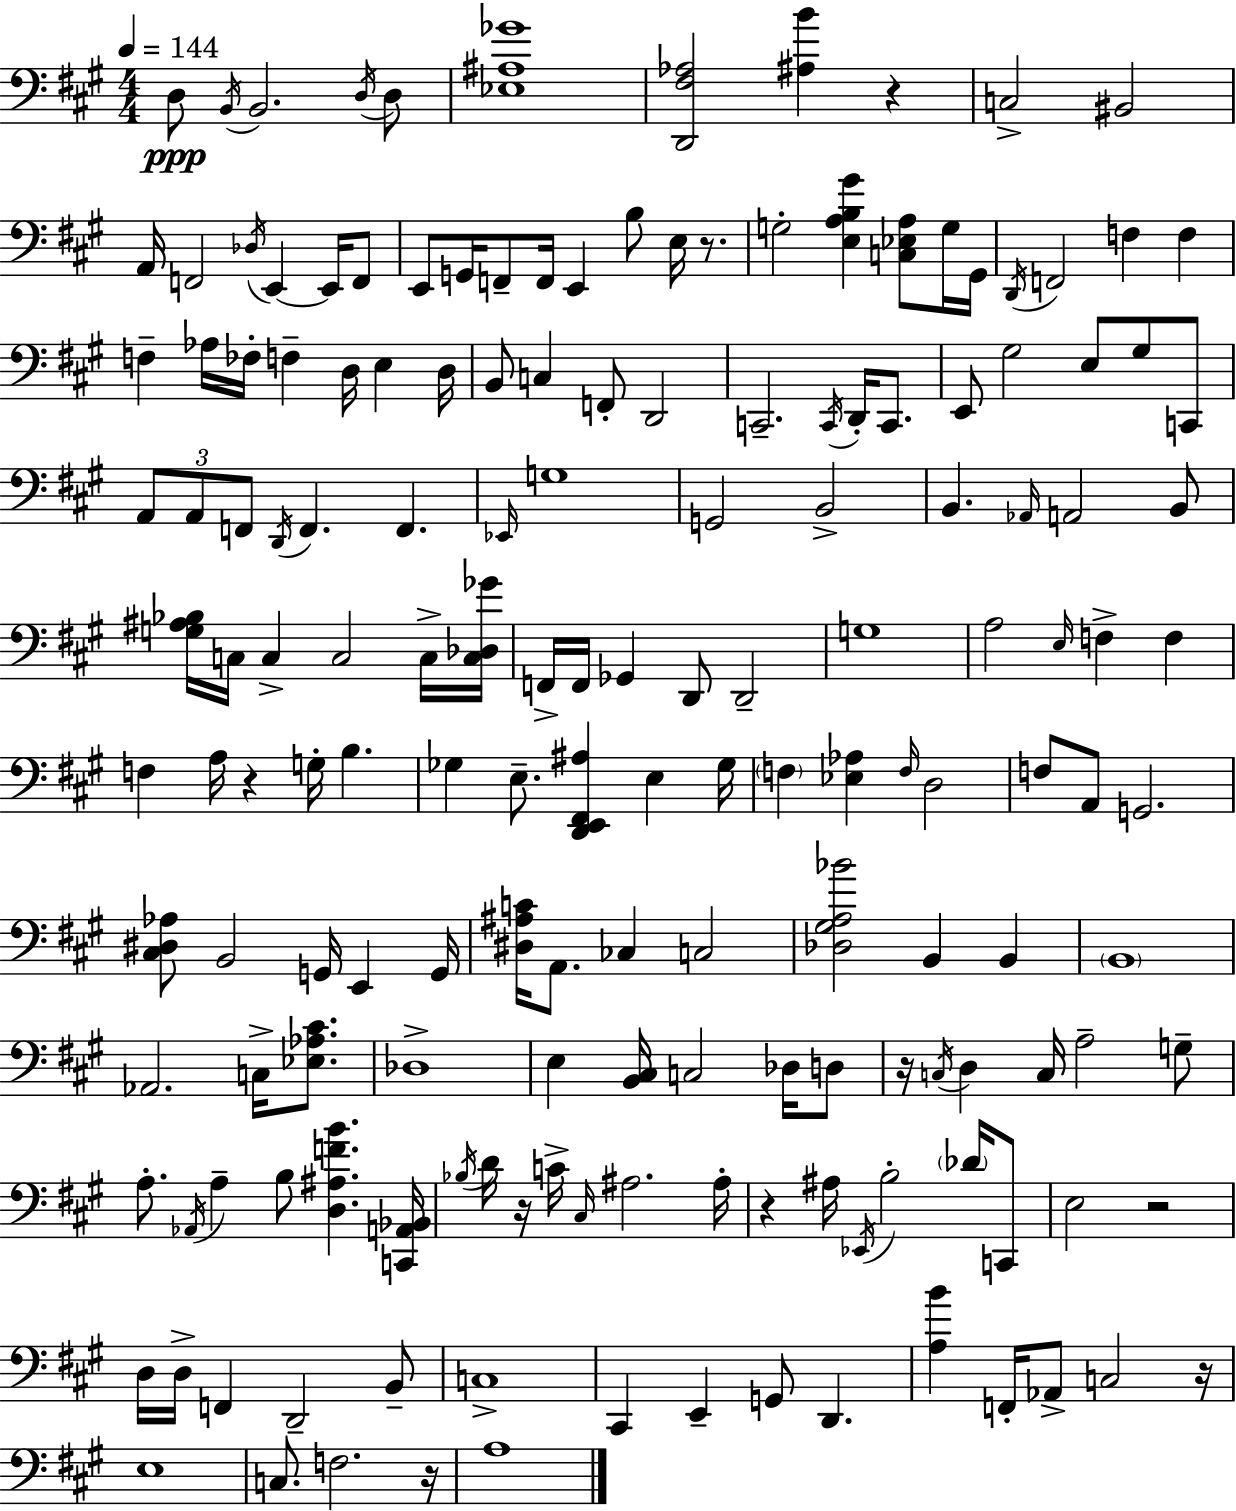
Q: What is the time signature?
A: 4/4